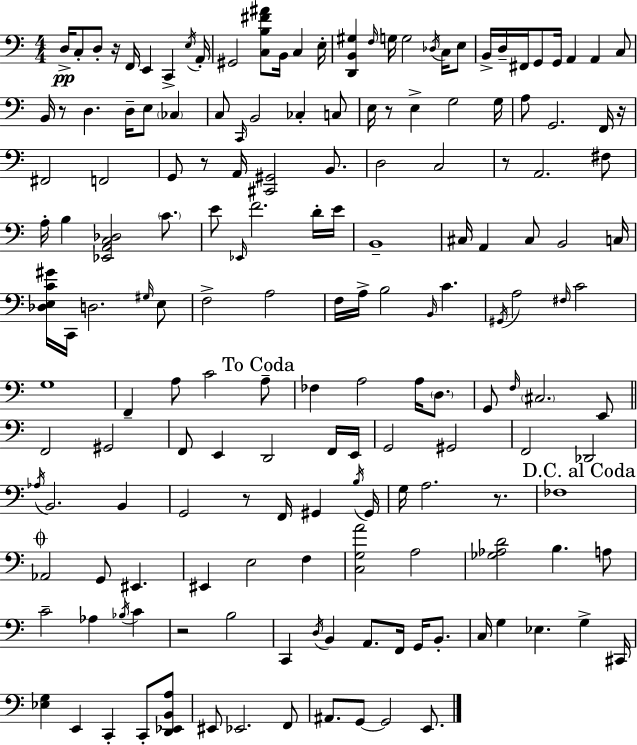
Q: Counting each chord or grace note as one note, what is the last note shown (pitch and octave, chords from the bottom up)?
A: E2